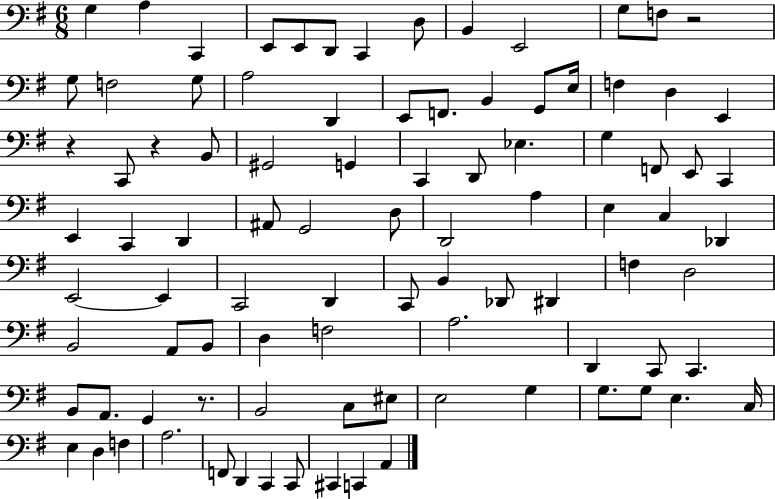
X:1
T:
M:6/8
L:1/8
K:G clef=bass
G,2 A,2 C,,2 | E,, E,, D,, C,,2 D, | B,,2 E,,4 | G, =F, z4 |
G, =F,4 G, | A,4 D,,2 | E,, =F,,3/2 B,,2 G,, E,/2 | =F,2 D,2 E,,2 |
z2 C,, z2 B,, | ^G,,4 =G,,2 | C,,2 D,, _E,3 | G,2 =F,, E,, C,,2 |
E,,2 C,,2 D,,2 | ^A,, G,,4 D, | D,,4 A,2 | E,2 C,2 _D,,2 |
E,,4- E,,2 | C,,4 D,,2 | C,, B,,2 _D,, ^D,,2 | =F,2 D,4 |
B,,4 A,, B,, | D,2 =F,4 | A,6 | D,,2 C,, C,,3 |
B,, A,,3/2 G,,2 z3/2 | B,,4 C, ^E, | E,4 G,2 | G,3/2 G, E,3 C,/2 |
E,2 D,2 =F,2 | A,6 | =F,, D,,2 C,,2 C,, | ^C,,2 =C,,2 A,,2 |]